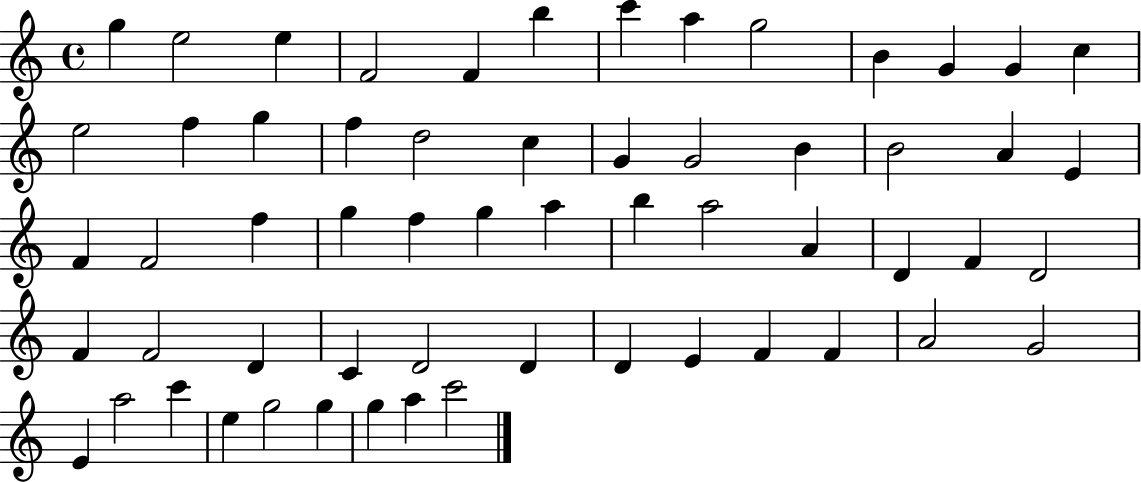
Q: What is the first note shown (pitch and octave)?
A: G5